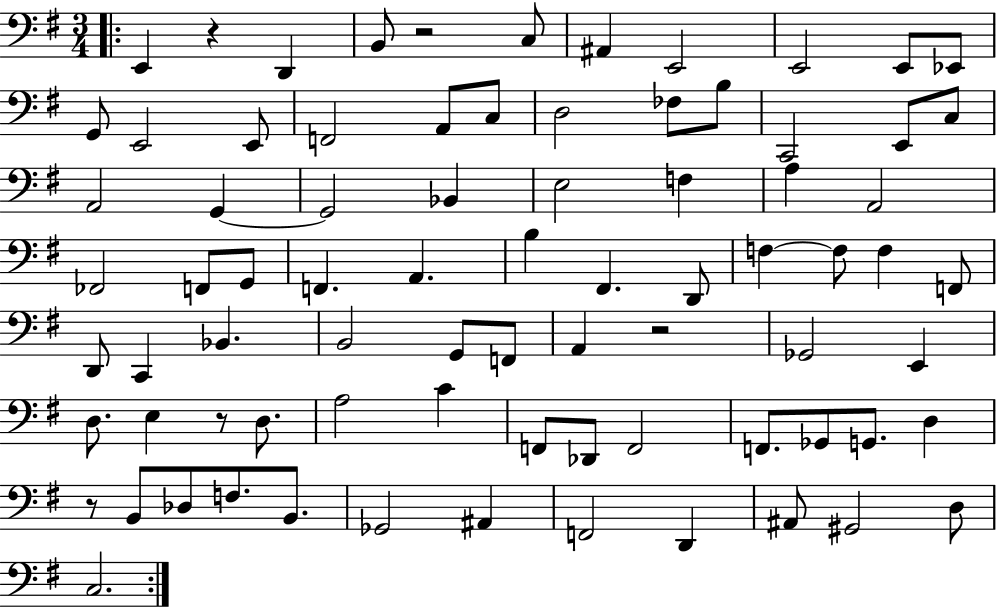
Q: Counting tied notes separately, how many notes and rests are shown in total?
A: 79